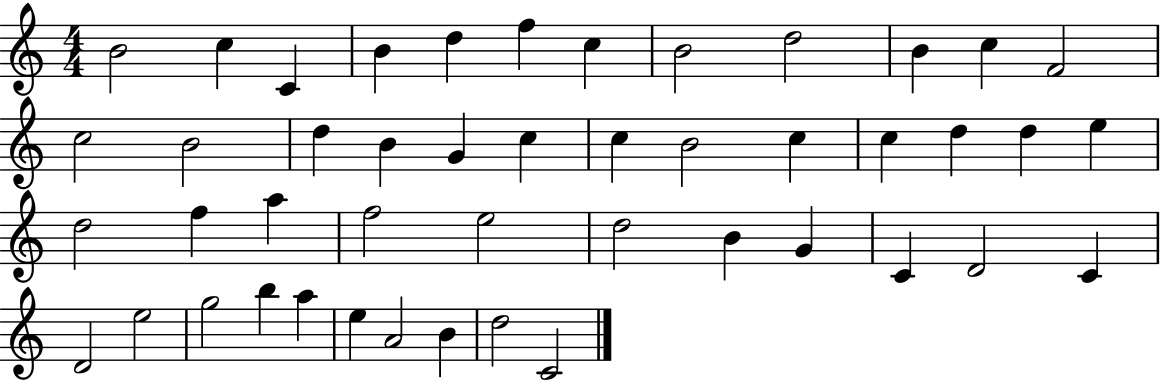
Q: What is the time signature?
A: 4/4